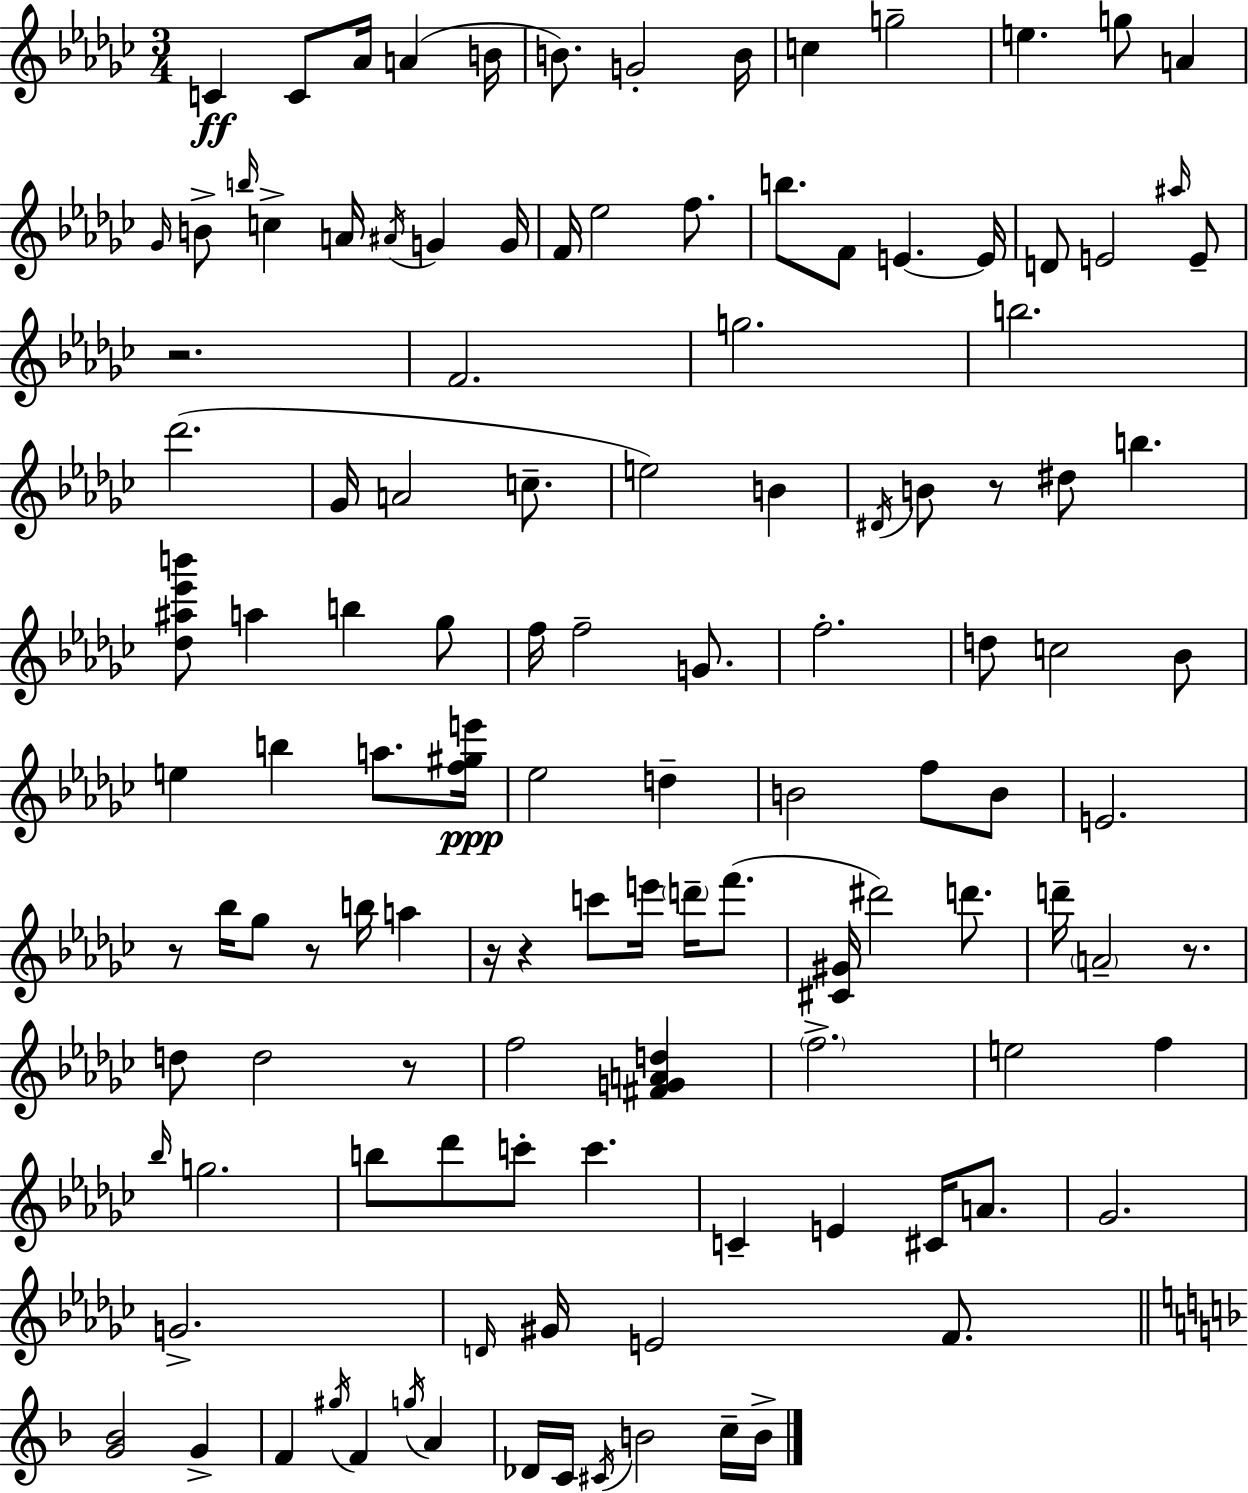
C4/q C4/e Ab4/s A4/q B4/s B4/e. G4/h B4/s C5/q G5/h E5/q. G5/e A4/q {Gb4/s} B4/e {B5/s} C5/q A4/s {A#4/s} G4/q G4/s F4/s Eb5/h F5/e. B5/e. F4/e E4/q. E4/s D4/e E4/h {A#5/s} E4/e R/h. F4/h. G5/h. B5/h. Db6/h. Gb4/s A4/h C5/e. E5/h B4/q {D#4/s} B4/e R/e D#5/e B5/q. [Db5,A#5,Eb6,B6]/e A5/q B5/q Gb5/e F5/s F5/h G4/e. F5/h. D5/e C5/h Bb4/e E5/q B5/q A5/e. [F5,G#5,E6]/s Eb5/h D5/q B4/h F5/e B4/e E4/h. R/e Bb5/s Gb5/e R/e B5/s A5/q R/s R/q C6/e E6/s D6/s F6/e. [C#4,G#4]/s D#6/h D6/e. D6/s A4/h R/e. D5/e D5/h R/e F5/h [F#4,G4,A4,D5]/q F5/h. E5/h F5/q {Bb5/s} G5/h. B5/e Db6/e C6/e C6/q. C4/q E4/q C#4/s A4/e. Gb4/h. G4/h. {D4/s} G#4/s E4/h F4/e. [G4,Bb4]/h G4/q F4/q {G#5/s} F4/q {G5/s} A4/q Db4/s C4/s {C#4/s} B4/h C5/s B4/s